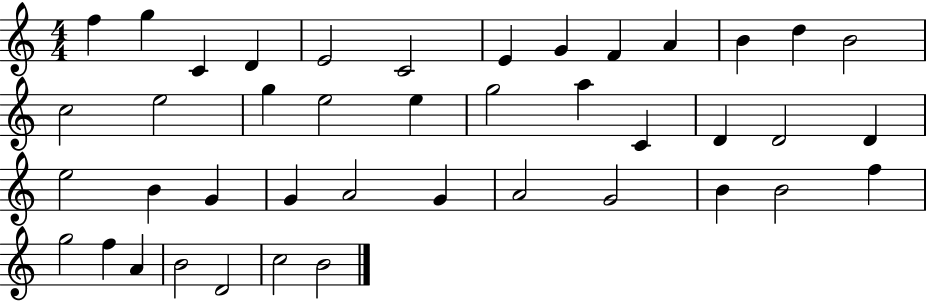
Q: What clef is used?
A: treble